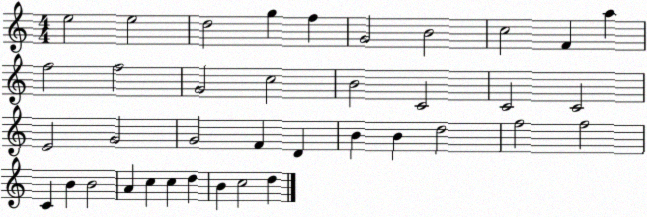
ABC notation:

X:1
T:
M:4/4
L:1/8
K:C
e4 e4 | d4 g2 f2 | G4 B4 | c4 F2 a2 |
f4 f4 | G4 c4 | B4 C4 | C4 C4 |
E4 G4 | G4 F2 D2 | B2 B2 d4 | f4 f4 |
C2 B2 B4 | A2 c2 c2 d2 | B2 c4 d2 |]